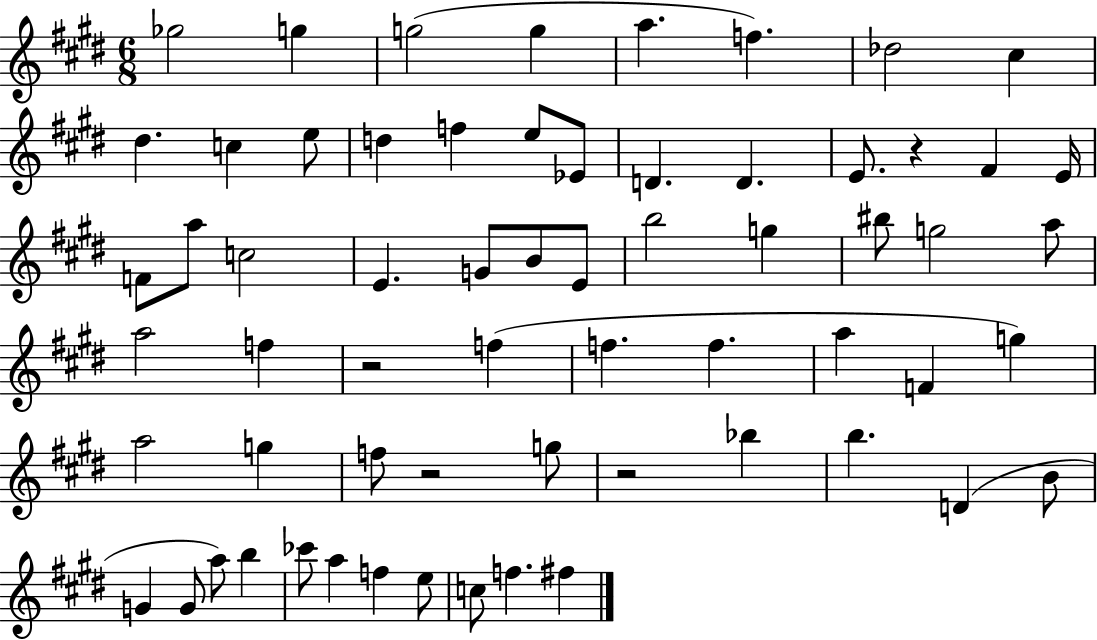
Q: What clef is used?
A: treble